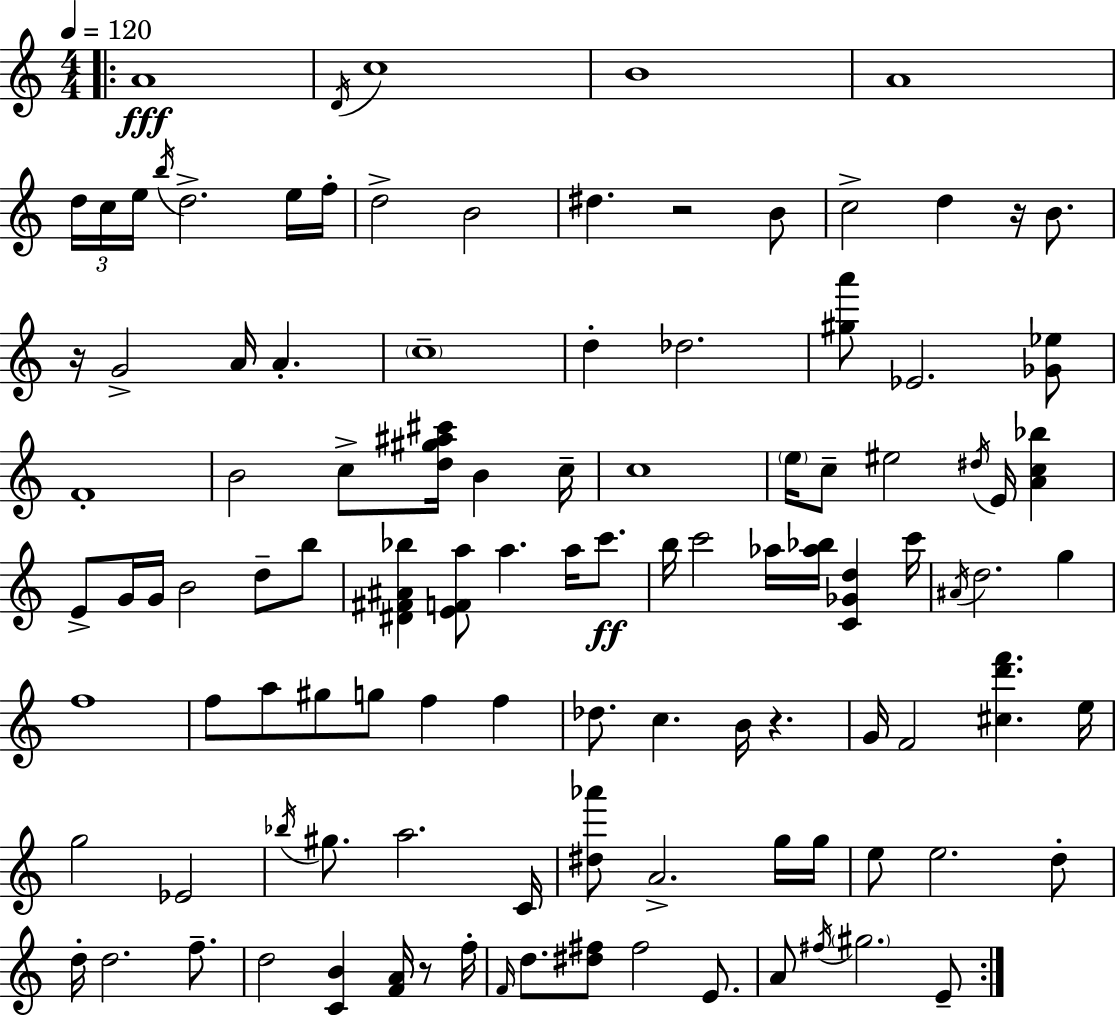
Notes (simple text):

A4/w {D4/s} C5/w B4/w A4/w 3(D5/s C5/s E5/s) {B5/s} D5/h. E5/s F5/s D5/h B4/h D#5/q. R/h B4/e C5/h D5/q R/s B4/e. R/s G4/h A4/s A4/q. C5/w D5/q Db5/h. [G#5,A6]/e Eb4/h. [Gb4,Eb5]/e F4/w B4/h C5/e [D5,G#5,A#5,C#6]/s B4/q C5/s C5/w E5/s C5/e E#5/h {D#5/s} E4/s [A4,C5,Bb5]/q E4/e G4/s G4/s B4/h D5/e B5/e [D#4,F#4,A#4,Bb5]/q [E4,F4,A5]/e A5/q. A5/s C6/e. B5/s C6/h Ab5/s [Ab5,Bb5]/s [C4,Gb4,D5]/q C6/s {A#4/s} D5/h. G5/q F5/w F5/e A5/e G#5/e G5/e F5/q F5/q Db5/e. C5/q. B4/s R/q. G4/s F4/h [C#5,D6,F6]/q. E5/s G5/h Eb4/h {Bb5/s} G#5/e. A5/h. C4/s [D#5,Ab6]/e A4/h. G5/s G5/s E5/e E5/h. D5/e D5/s D5/h. F5/e. D5/h [C4,B4]/q [F4,A4]/s R/e F5/s {F4/s} D5/e. [D#5,F#5]/e F#5/h E4/e. A4/e {F#5/s} G#5/h. E4/e